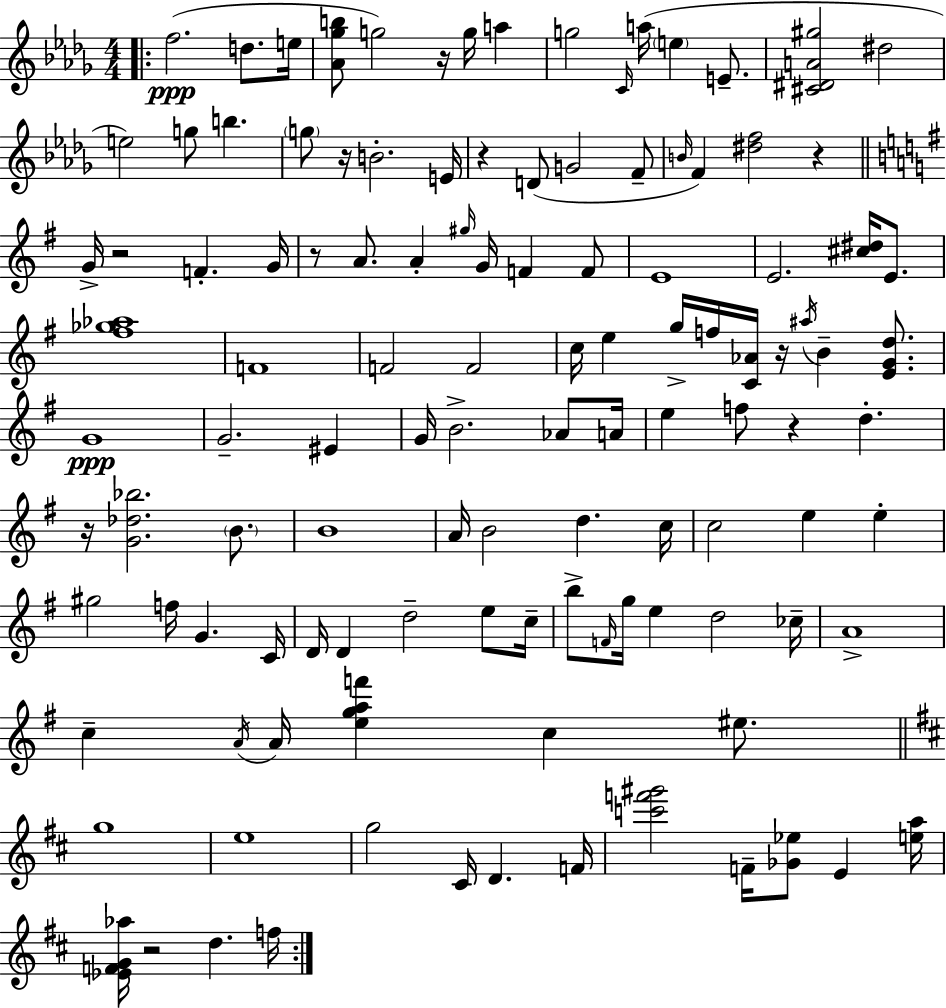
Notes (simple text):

F5/h. D5/e. E5/s [Ab4,Gb5,B5]/e G5/h R/s G5/s A5/q G5/h {C4/s} A5/s E5/q E4/e. [C#4,D#4,A4,G#5]/h D#5/h E5/h G5/e B5/q. G5/e R/s B4/h. E4/s R/q D4/e G4/h F4/e {B4/s} F4/q [D#5,F5]/h R/q G4/s R/h F4/q. G4/s R/e A4/e. A4/q {G#5/s} G4/s F4/q F4/e E4/w E4/h. [C#5,D#5]/s E4/e. [F#5,Gb5,Ab5]/w F4/w F4/h F4/h C5/s E5/q G5/s F5/s [C4,Ab4]/s R/s {A#5/s} B4/q [E4,G4,D5]/e. G4/w G4/h. E#4/q G4/s B4/h. Ab4/e A4/s E5/q F5/e R/q D5/q. R/s [G4,Db5,Bb5]/h. B4/e. B4/w A4/s B4/h D5/q. C5/s C5/h E5/q E5/q G#5/h F5/s G4/q. C4/s D4/s D4/q D5/h E5/e C5/s B5/e {F4/s} G5/s E5/q D5/h Cb5/s A4/w C5/q {A4/s} A4/s [E5,G5,A5,F6]/q C5/q E#5/e. G5/w E5/w G5/h C#4/s D4/q. F4/s [C6,F6,G#6]/h F4/s [Gb4,Eb5]/e E4/q [E5,A5]/s [Eb4,F4,G4,Ab5]/s R/h D5/q. F5/s